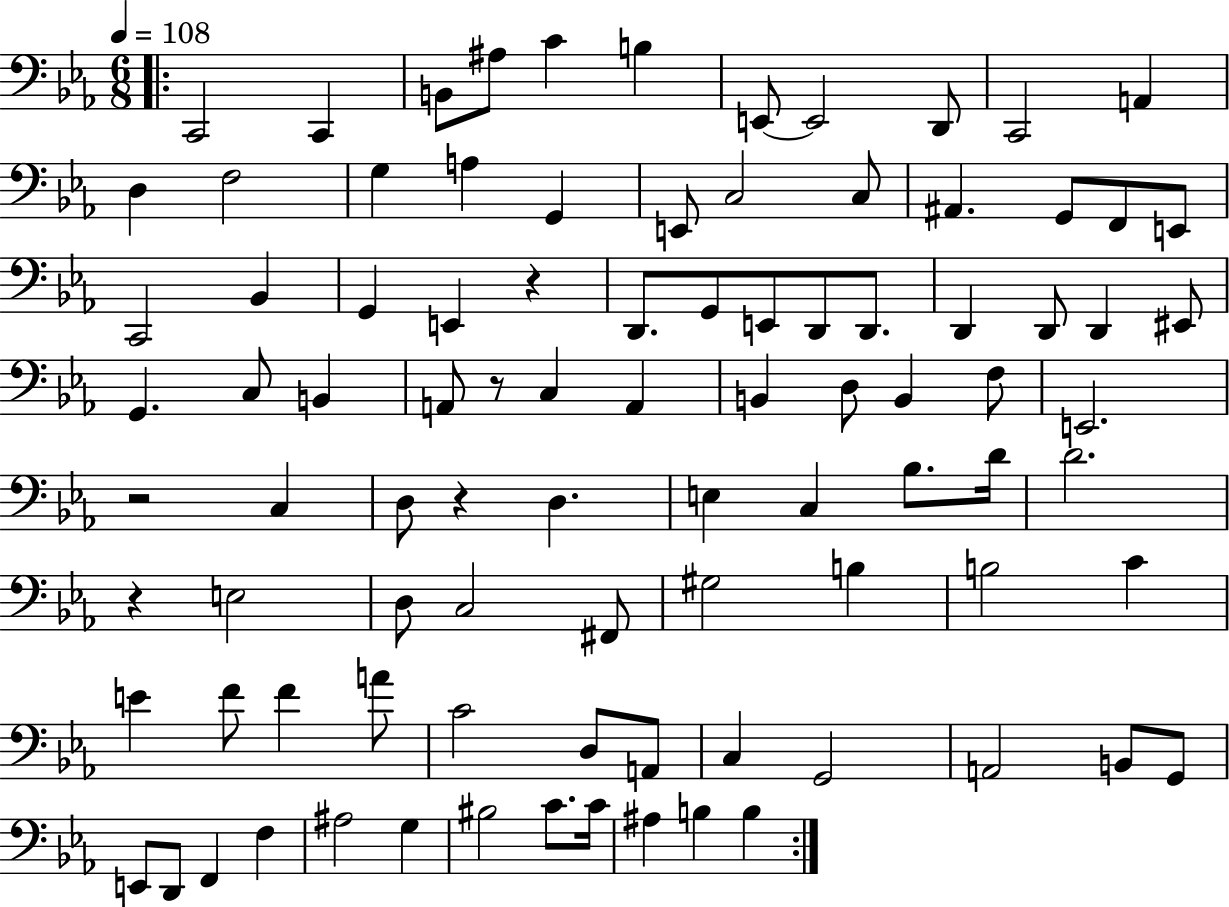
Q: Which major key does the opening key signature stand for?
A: Eb major